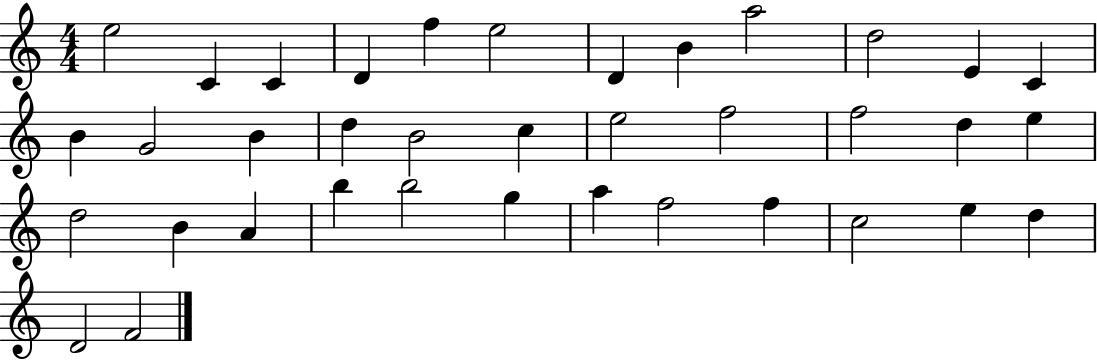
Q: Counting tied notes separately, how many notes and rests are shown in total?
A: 37